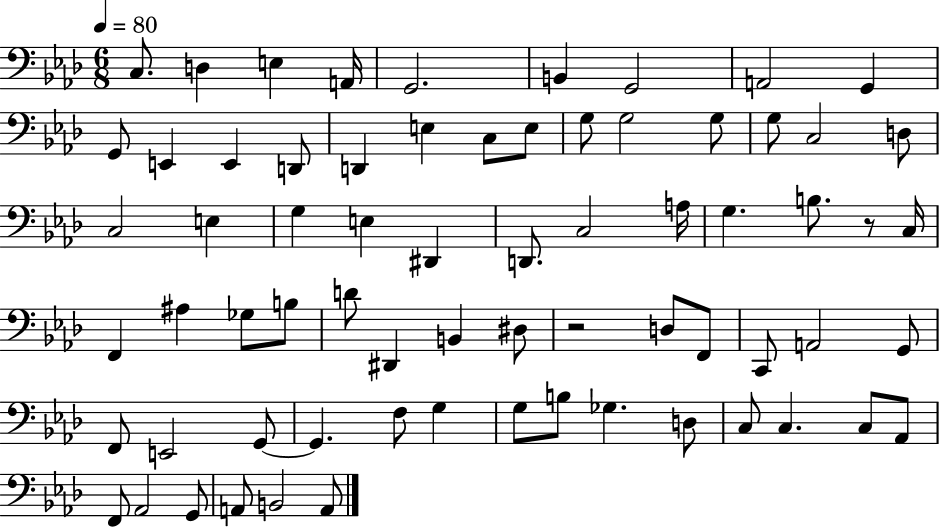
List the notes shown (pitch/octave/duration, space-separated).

C3/e. D3/q E3/q A2/s G2/h. B2/q G2/h A2/h G2/q G2/e E2/q E2/q D2/e D2/q E3/q C3/e E3/e G3/e G3/h G3/e G3/e C3/h D3/e C3/h E3/q G3/q E3/q D#2/q D2/e. C3/h A3/s G3/q. B3/e. R/e C3/s F2/q A#3/q Gb3/e B3/e D4/e D#2/q B2/q D#3/e R/h D3/e F2/e C2/e A2/h G2/e F2/e E2/h G2/e G2/q. F3/e G3/q G3/e B3/e Gb3/q. D3/e C3/e C3/q. C3/e Ab2/e F2/e Ab2/h G2/e A2/e B2/h A2/e